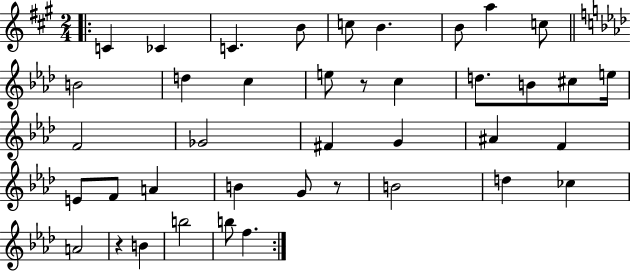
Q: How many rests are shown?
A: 3